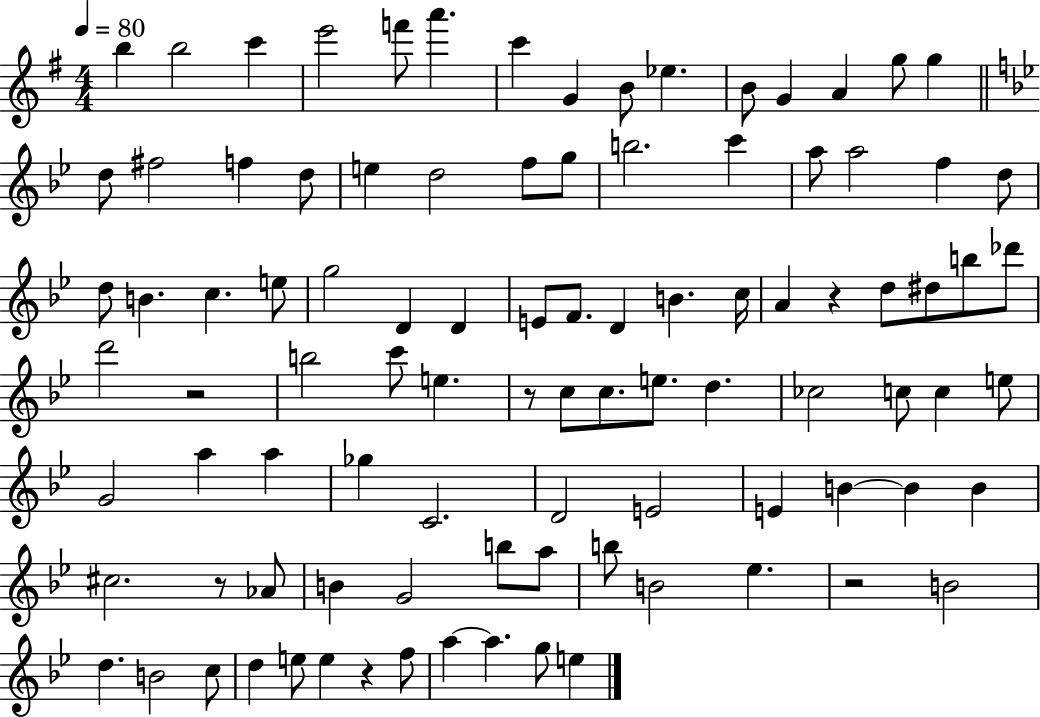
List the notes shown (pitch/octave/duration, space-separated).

B5/q B5/h C6/q E6/h F6/e A6/q. C6/q G4/q B4/e Eb5/q. B4/e G4/q A4/q G5/e G5/q D5/e F#5/h F5/q D5/e E5/q D5/h F5/e G5/e B5/h. C6/q A5/e A5/h F5/q D5/e D5/e B4/q. C5/q. E5/e G5/h D4/q D4/q E4/e F4/e. D4/q B4/q. C5/s A4/q R/q D5/e D#5/e B5/e Db6/e D6/h R/h B5/h C6/e E5/q. R/e C5/e C5/e. E5/e. D5/q. Cb5/h C5/e C5/q E5/e G4/h A5/q A5/q Gb5/q C4/h. D4/h E4/h E4/q B4/q B4/q B4/q C#5/h. R/e Ab4/e B4/q G4/h B5/e A5/e B5/e B4/h Eb5/q. R/h B4/h D5/q. B4/h C5/e D5/q E5/e E5/q R/q F5/e A5/q A5/q. G5/e E5/q